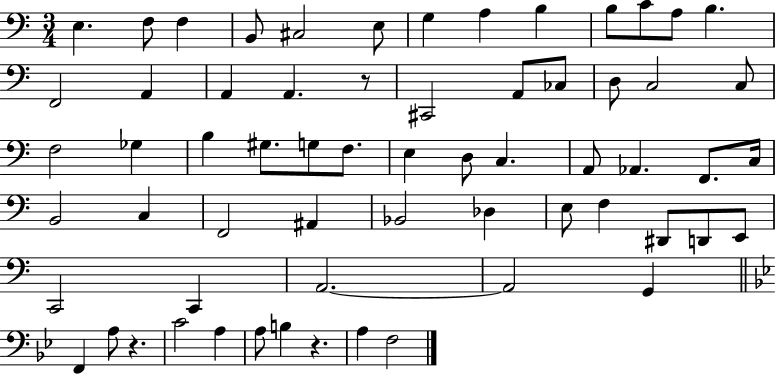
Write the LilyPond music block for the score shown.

{
  \clef bass
  \numericTimeSignature
  \time 3/4
  \key c \major
  e4. f8 f4 | b,8 cis2 e8 | g4 a4 b4 | b8 c'8 a8 b4. | \break f,2 a,4 | a,4 a,4. r8 | cis,2 a,8 ces8 | d8 c2 c8 | \break f2 ges4 | b4 gis8. g8 f8. | e4 d8 c4. | a,8 aes,4. f,8. c16 | \break b,2 c4 | f,2 ais,4 | bes,2 des4 | e8 f4 dis,8 d,8 e,8 | \break c,2 c,4 | a,2.~ | a,2 g,4 | \bar "||" \break \key g \minor f,4 a8 r4. | c'2 a4 | a8 b4 r4. | a4 f2 | \break \bar "|."
}